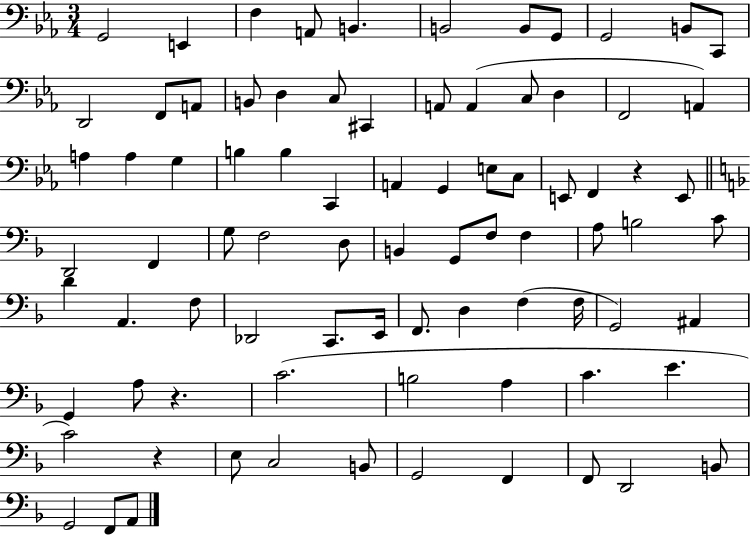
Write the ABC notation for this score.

X:1
T:
M:3/4
L:1/8
K:Eb clef=bass
G,,4 =E,,2 | F,2 =A,, =B,,3 | =B,,4 =B,, G,, | G,,4 =B,, C,, |
D,,4 F,, =A,, | =B,, D,2 C, ^C,,2 | =A,, (=A,,2 C, D,2 | F,,4 =A,,2) |
=A,2 =A,2 G,2 | =B,2 =B,2 C,,2 | =A,,2 G,,2 =E, C, | =E,, F,,2 z2 =E,, ||
K:F clef=bass
D,,4 F,,2 | G, F,4 D, | =B,,2 G,, F, F,2 | A, =B,4 C |
D2 A,,3 F, | _D,,4 C,,3/2 E,,/2 | F,,3/2 D,2 (F,2 F,/2 | G,,4) ^A,,2 |
G,,2 A, z3 | (C6 | =B,4 A,2 | C3 E3 |
C4) z2 | E, C,4 =B,, | G,,4 F,,2 | F,, D,,4 =B,, |
G,,4 F,, A,, |]